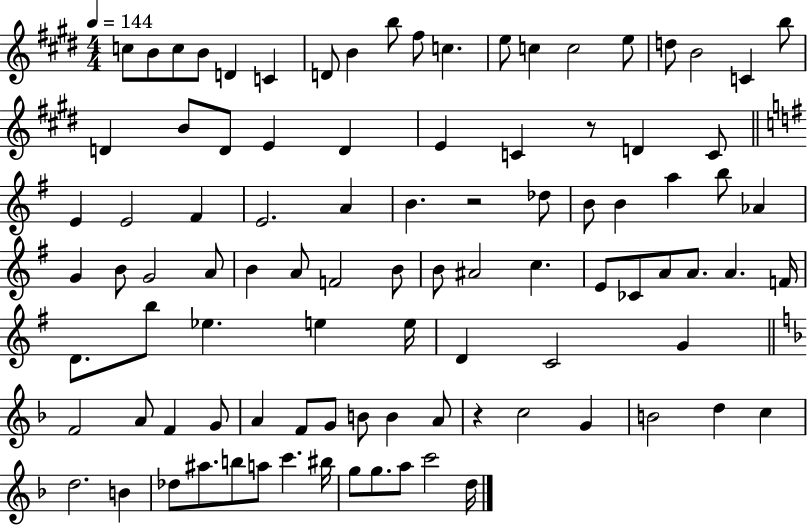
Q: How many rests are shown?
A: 3